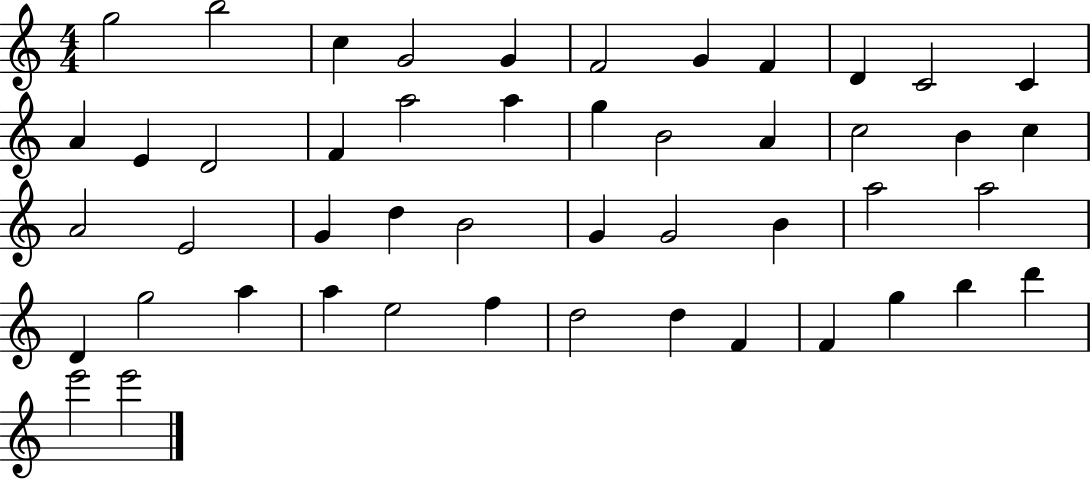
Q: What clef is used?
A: treble